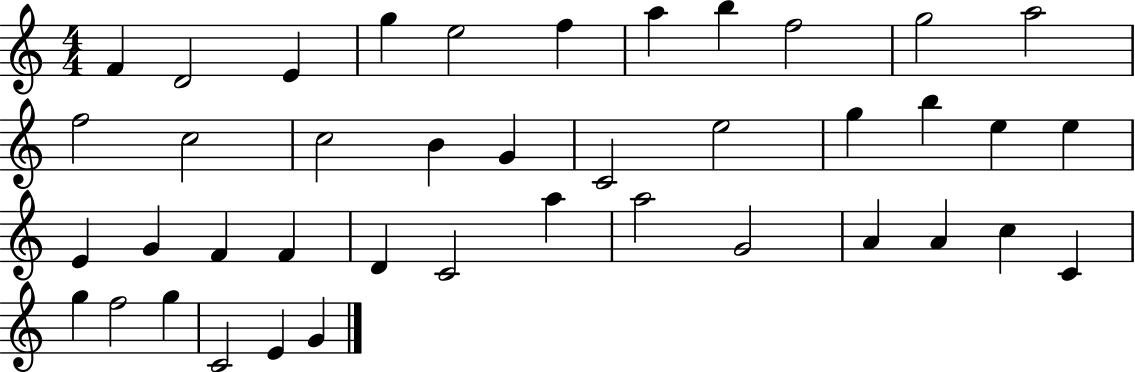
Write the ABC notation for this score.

X:1
T:
M:4/4
L:1/8
K:C
F2 D4 E2 | g2 e4 f2 | a2 b2 f4 | g4 a4 |
f4 c4 | c4 B2 G2 | C4 e4 | g2 b2 e2 e2 |
E2 G2 F2 F2 | D2 C4 a2 | a4 G4 | A2 A2 c2 C2 |
g2 f4 g2 | C4 E2 G2 |]